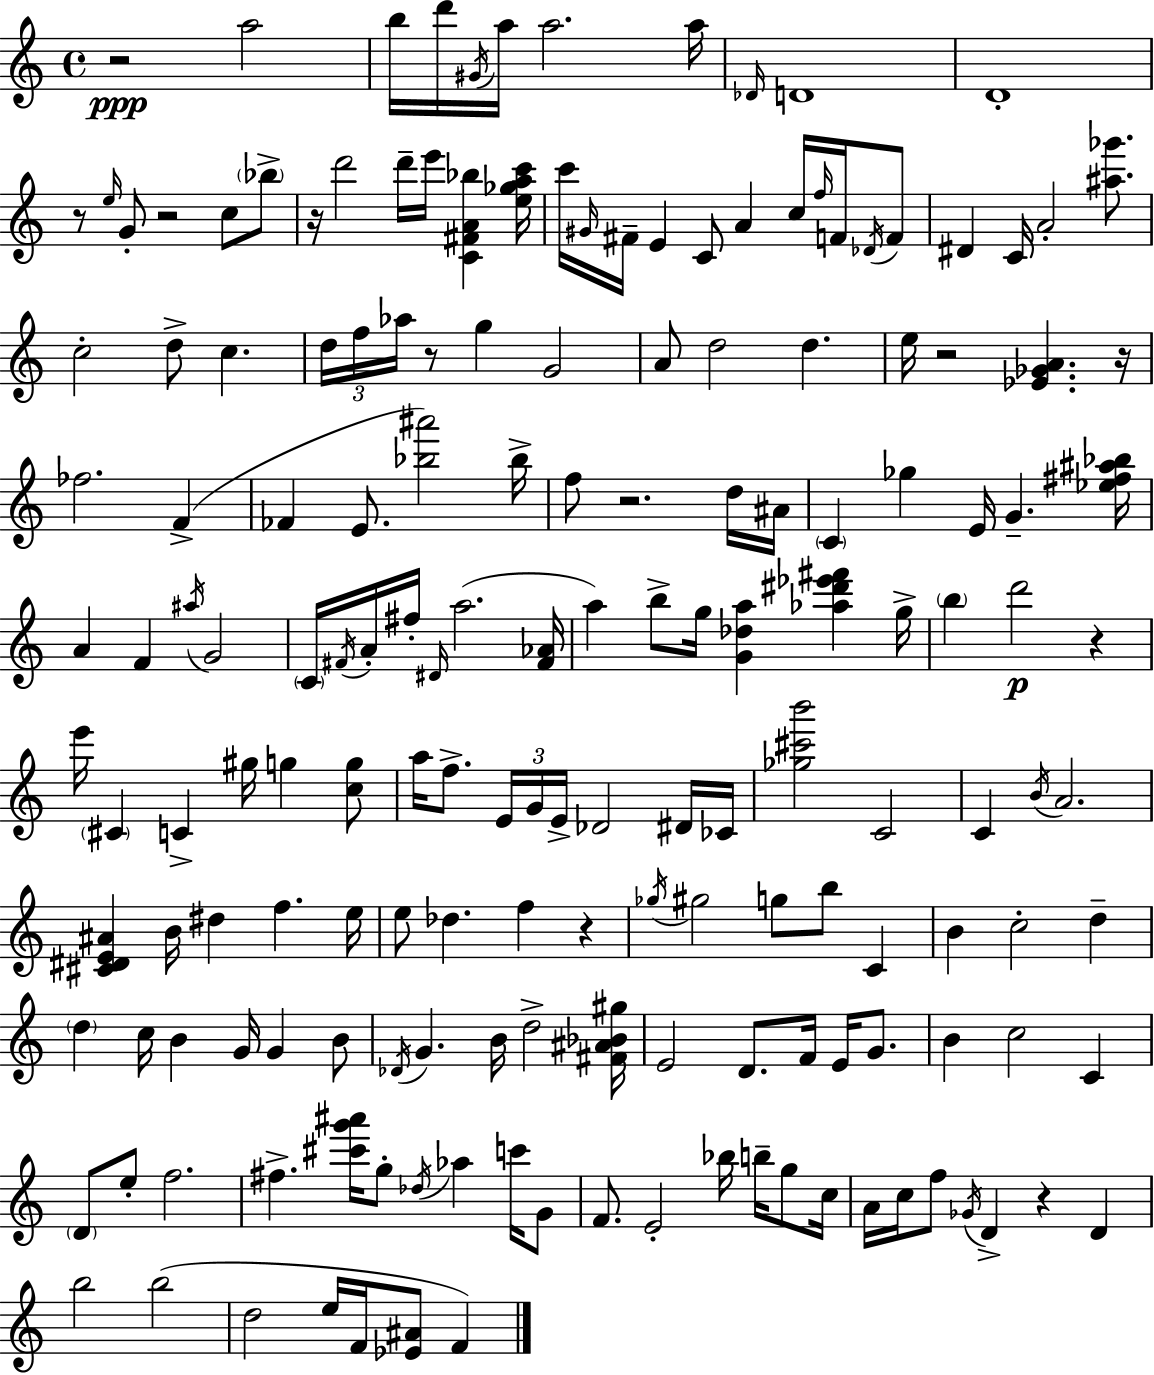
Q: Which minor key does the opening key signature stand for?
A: A minor